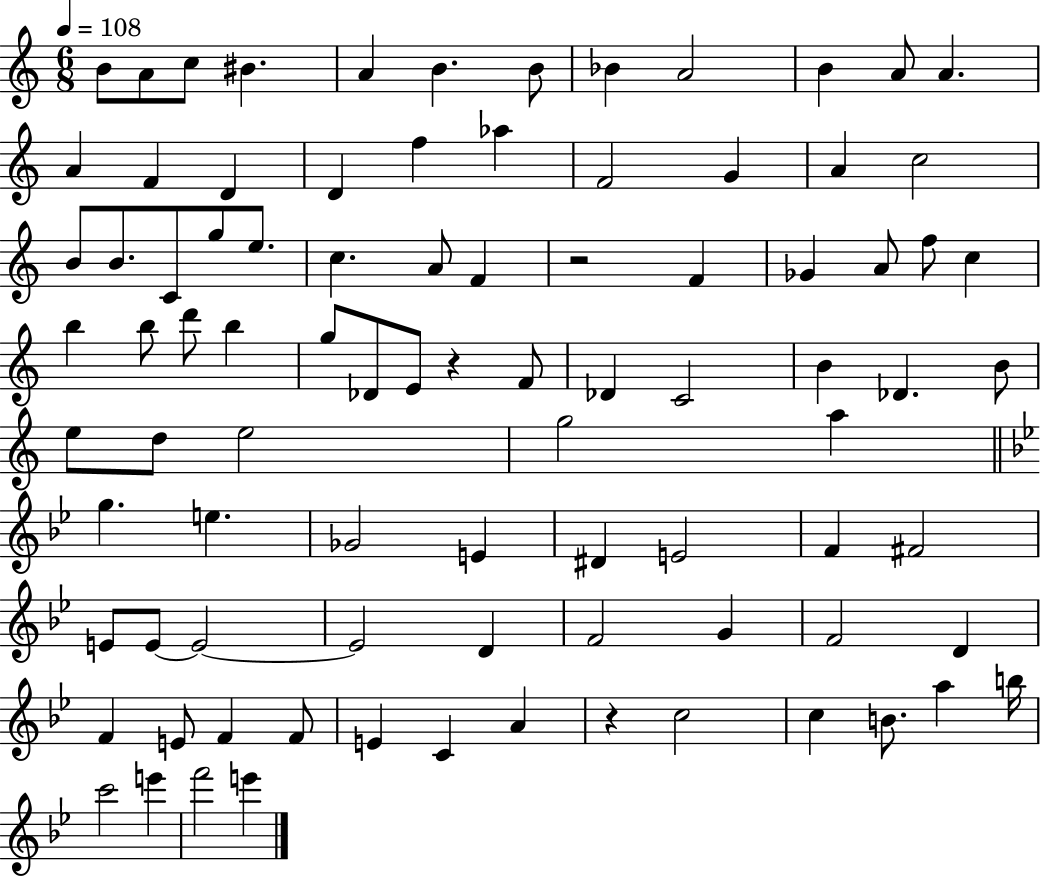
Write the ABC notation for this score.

X:1
T:
M:6/8
L:1/8
Q:1/4=108
K:C
B A c ^B3 | A2 B3 B | _B2 A4 | B2 A A3 |
A2 F2 D2 | D2 f2 _a2 | F4 G2 | A2 c4 |
B B3/2 C g e3/2 | c3 A F2 | z4 F2 | _G2 A f c2 |
b2 b d' b2 | g _D E z2 F | _D2 C4 | B2 _D3 B |
e d e4 | g4 a2 ||
K:Bb
g3 =e3 | _G4 =E2 | ^D2 =E4 | F2 ^F4 |
=E =E- =E4- | =E4 D2 | F4 G2 | F4 D2 |
F2 =E F2 F | =E2 C2 A2 | z2 c4 | c2 =B3/2 a2 =b/2 |
c'4 =e'2 | f'4 =e'2 |]